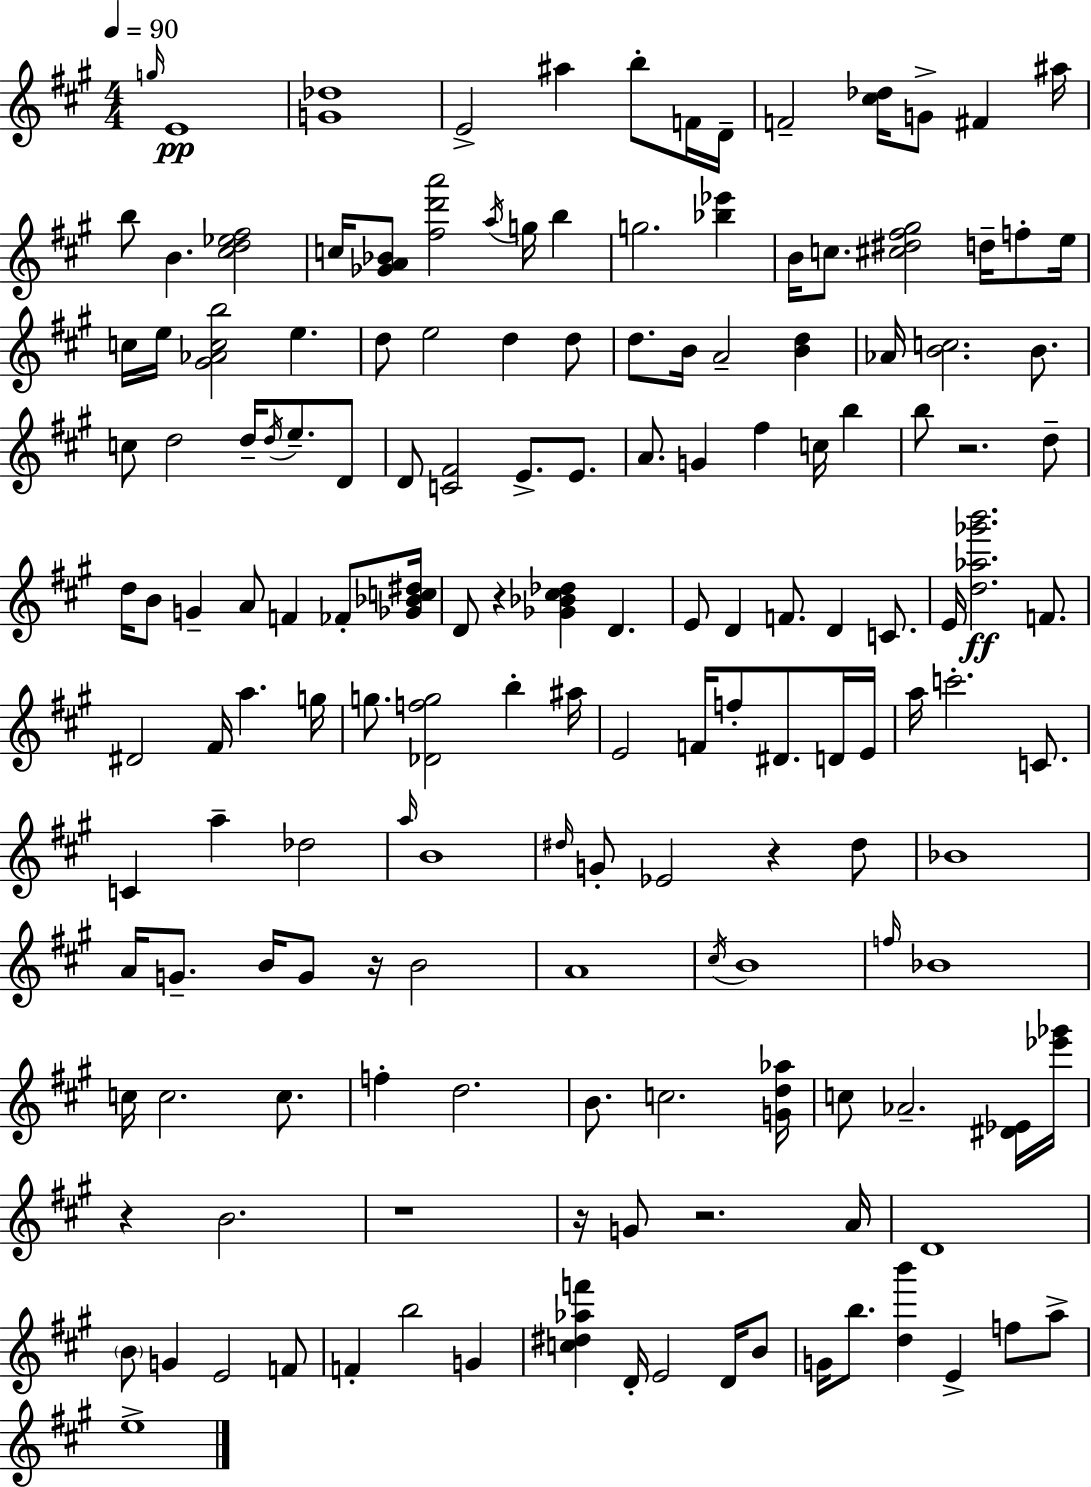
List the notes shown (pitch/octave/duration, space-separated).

{G5/s} E4/w [G4,Db5]/w E4/h A#5/q B5/e F4/s D4/s F4/h [C#5,Db5]/s G4/e F#4/q A#5/s B5/e B4/q. [C#5,D5,Eb5,F#5]/h C5/s [Gb4,A4,Bb4]/e [F#5,D6,A6]/h {A5/s} G5/s B5/q G5/h. [Bb5,Eb6]/q B4/s C5/e. [C#5,D#5,F#5,G#5]/h D5/s F5/e E5/s C5/s E5/s [G#4,Ab4,C5,B5]/h E5/q. D5/e E5/h D5/q D5/e D5/e. B4/s A4/h [B4,D5]/q Ab4/s [B4,C5]/h. B4/e. C5/e D5/h D5/s {D5/s} E5/e. D4/e D4/e [C4,F#4]/h E4/e. E4/e. A4/e. G4/q F#5/q C5/s B5/q B5/e R/h. D5/e D5/s B4/e G4/q A4/e F4/q Fb4/e [Gb4,Bb4,C5,D#5]/s D4/e R/q [Gb4,Bb4,C#5,Db5]/q D4/q. E4/e D4/q F4/e. D4/q C4/e. E4/s [D5,Ab5,Gb6,B6]/h. F4/e. D#4/h F#4/s A5/q. G5/s G5/e. [Db4,F5,G5]/h B5/q A#5/s E4/h F4/s F5/e D#4/e. D4/s E4/s A5/s C6/h. C4/e. C4/q A5/q Db5/h {A5/s} B4/w {D#5/s} G4/e Eb4/h R/q D#5/e Bb4/w A4/s G4/e. B4/s G4/e R/s B4/h A4/w {C#5/s} B4/w {F5/s} Bb4/w C5/s C5/h. C5/e. F5/q D5/h. B4/e. C5/h. [G4,D5,Ab5]/s C5/e Ab4/h. [D#4,Eb4]/s [Eb6,Gb6]/s R/q B4/h. R/w R/s G4/e R/h. A4/s D4/w B4/e G4/q E4/h F4/e F4/q B5/h G4/q [C5,D#5,Ab5,F6]/q D4/s E4/h D4/s B4/e G4/s B5/e. [D5,B6]/q E4/q F5/e A5/e E5/w